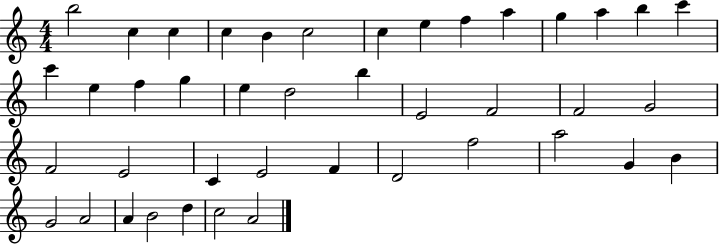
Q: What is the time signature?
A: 4/4